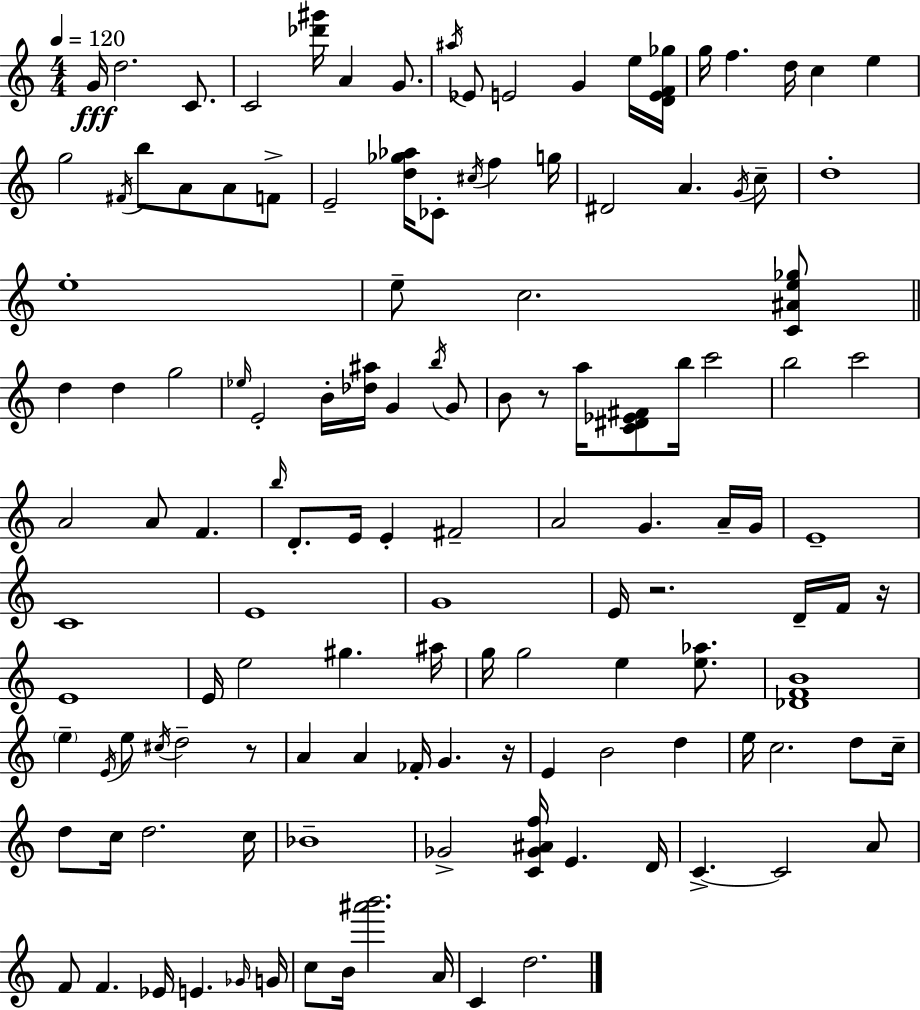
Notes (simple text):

G4/s D5/h. C4/e. C4/h [Db6,G#6]/s A4/q G4/e. {A#5/s} Eb4/e E4/h G4/q E5/s [D4,E4,F4,Gb5]/s G5/s F5/q. D5/s C5/q E5/q G5/h {F#4/s} B5/e A4/e A4/e F4/e E4/h [D5,Gb5,Ab5]/s Cb4/e {C#5/s} F5/q G5/s D#4/h A4/q. {G4/s} C5/e D5/w E5/w E5/e C5/h. [C4,A#4,E5,Gb5]/e D5/q D5/q G5/h {Eb5/s} E4/h B4/s [Db5,A#5]/s G4/q {B5/s} G4/e B4/e R/e A5/s [C4,D#4,Eb4,F#4]/e B5/s C6/h B5/h C6/h A4/h A4/e F4/q. {B5/s} D4/e. E4/s E4/q F#4/h A4/h G4/q. A4/s G4/s E4/w C4/w E4/w G4/w E4/s R/h. D4/s F4/s R/s E4/w E4/s E5/h G#5/q. A#5/s G5/s G5/h E5/q [E5,Ab5]/e. [Db4,F4,B4]/w E5/q {E4/s} E5/e {C#5/s} D5/h R/e A4/q A4/q Fb4/s G4/q. R/s E4/q B4/h D5/q E5/s C5/h. D5/e C5/s D5/e C5/s D5/h. C5/s Bb4/w Gb4/h [C4,Gb4,A#4,F5]/s E4/q. D4/s C4/q. C4/h A4/e F4/e F4/q. Eb4/s E4/q. {Gb4/s} G4/s C5/e B4/s [A#6,B6]/h. A4/s C4/q D5/h.